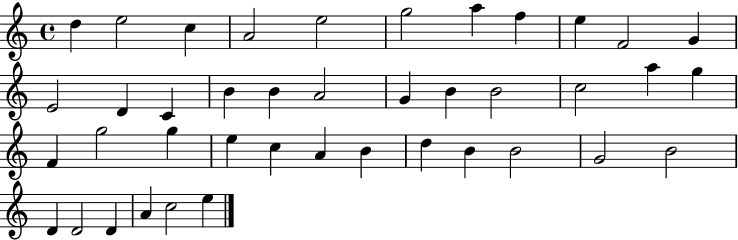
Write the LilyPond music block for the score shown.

{
  \clef treble
  \time 4/4
  \defaultTimeSignature
  \key c \major
  d''4 e''2 c''4 | a'2 e''2 | g''2 a''4 f''4 | e''4 f'2 g'4 | \break e'2 d'4 c'4 | b'4 b'4 a'2 | g'4 b'4 b'2 | c''2 a''4 g''4 | \break f'4 g''2 g''4 | e''4 c''4 a'4 b'4 | d''4 b'4 b'2 | g'2 b'2 | \break d'4 d'2 d'4 | a'4 c''2 e''4 | \bar "|."
}